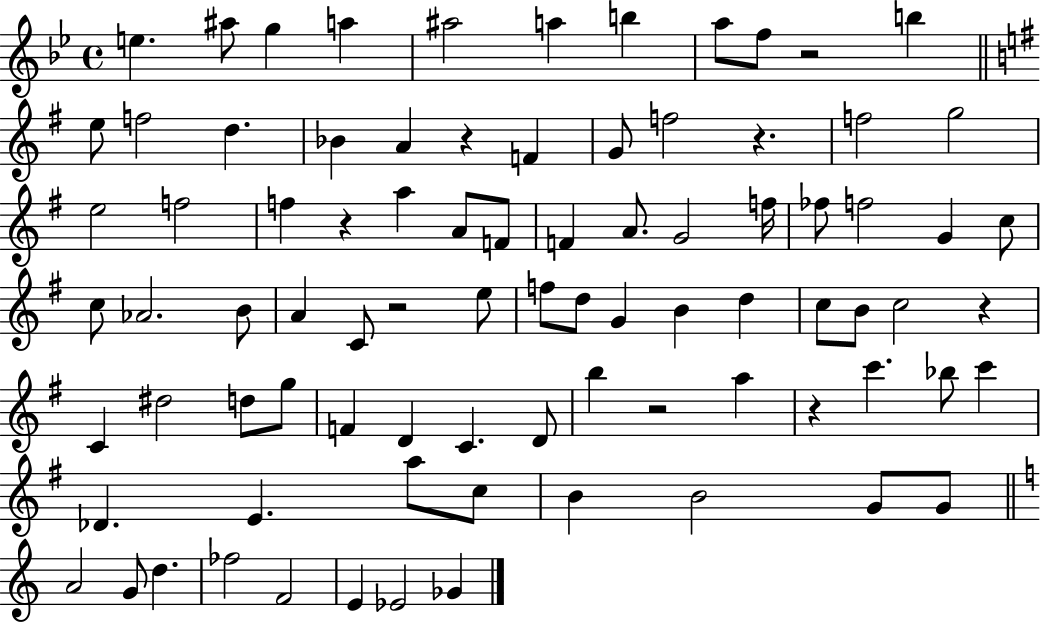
X:1
T:
M:C
L:1/8
K:Bb
=e3 ^a g2 =a2 | ^a4 =a2 =b2 | a f z4 =b2 ||
K:G
e =f4 d3 | _B2 A2 z2 =F2 | G =f4 z3 | =f4 g4 |
e4 =f4 | =f2 z2 a2 A =F | =F2 A3/2 G4 =f/2 | _f =f4 G2 c |
c _A6 B | A2 C z4 e | =f d G2 B2 d2 | c B c4 z2 |
C2 ^d4 =d g | =F2 D2 C3 D | b2 z4 a2 | z2 c'3 _b c'2 |
_D3 E3 a c | B2 B4 G G ||
K:Am
A4 G d3 | _f4 =F4 | E2 _E4 _G2 |]